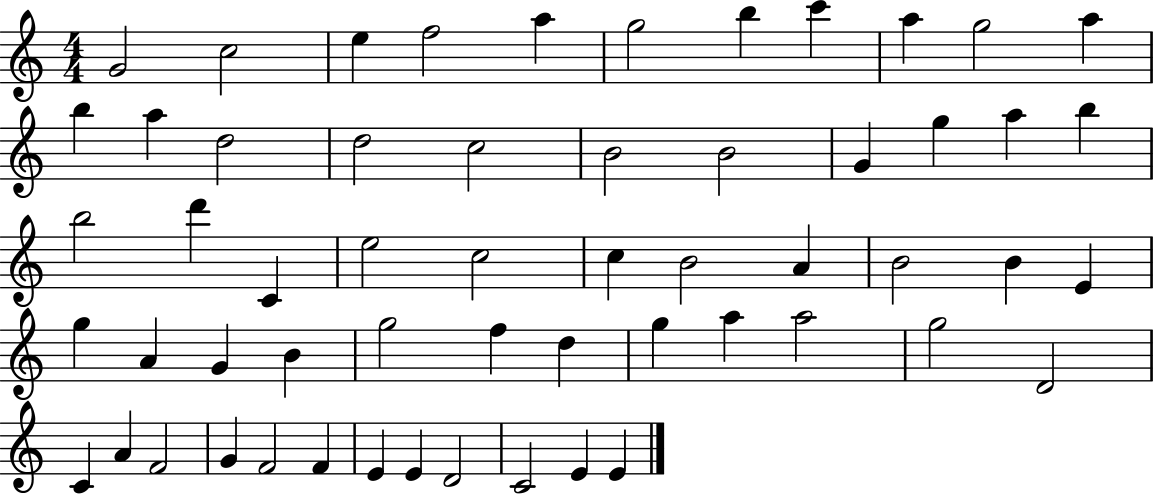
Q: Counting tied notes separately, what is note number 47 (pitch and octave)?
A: A4